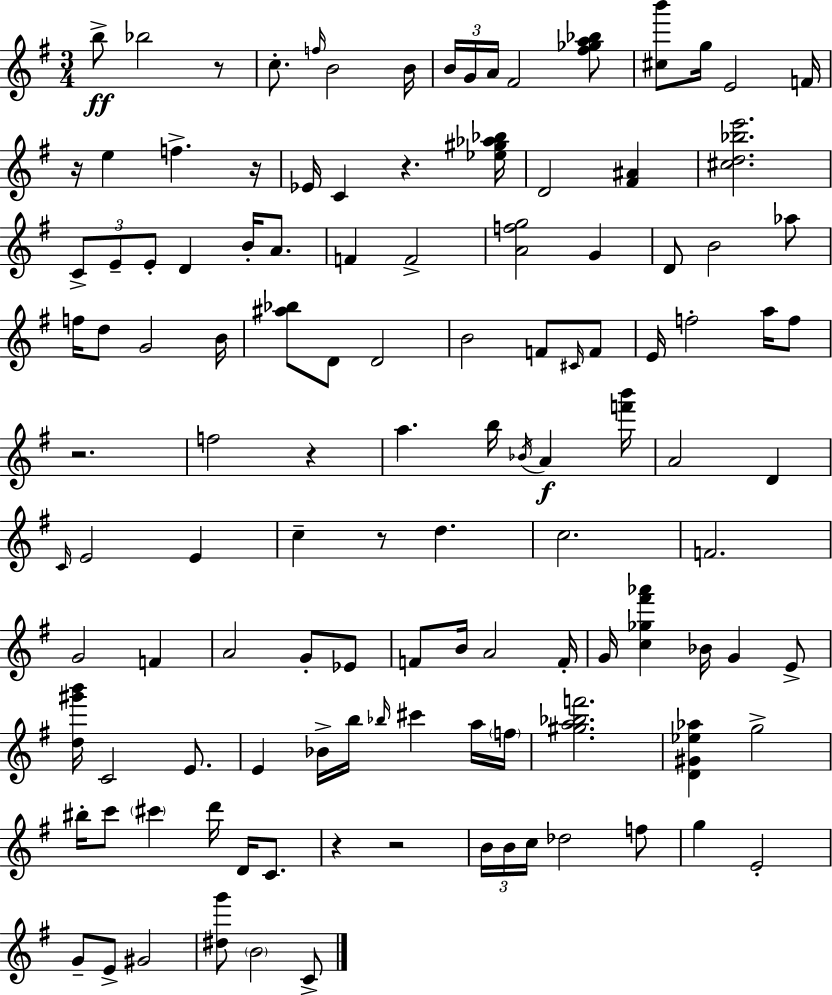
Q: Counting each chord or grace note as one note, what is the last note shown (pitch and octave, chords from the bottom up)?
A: C4